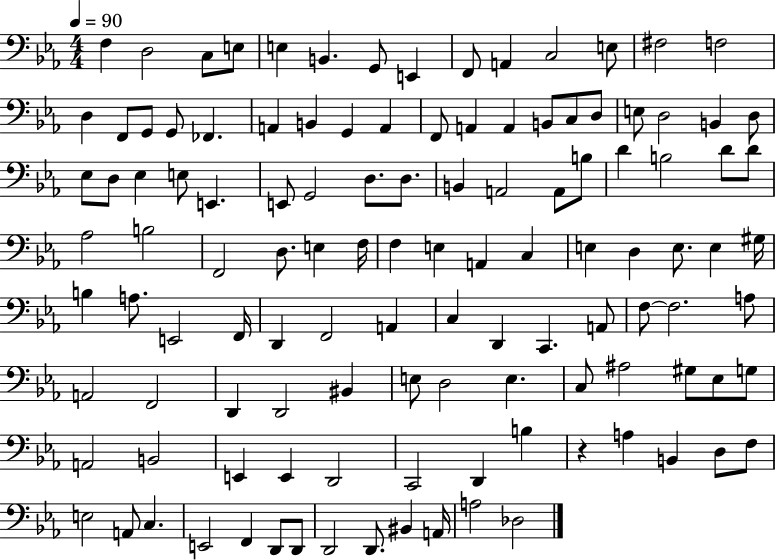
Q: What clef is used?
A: bass